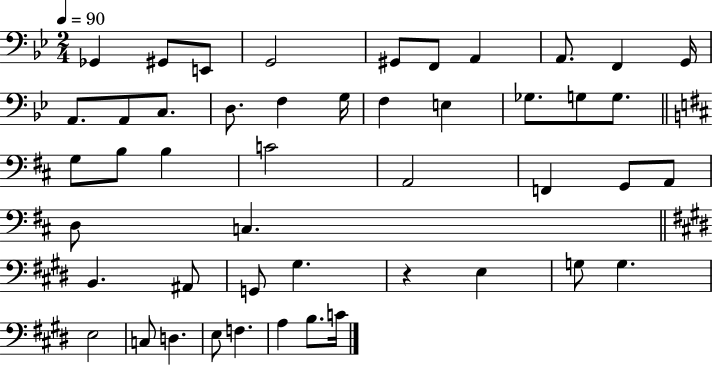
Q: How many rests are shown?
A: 1